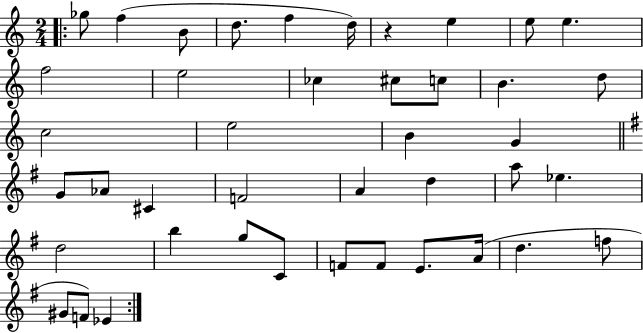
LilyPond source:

{
  \clef treble
  \numericTimeSignature
  \time 2/4
  \key c \major
  \repeat volta 2 { \bar ".|:" ges''8 f''4( b'8 | d''8. f''4 d''16) | r4 e''4 | e''8 e''4. | \break f''2 | e''2 | ces''4 cis''8 c''8 | b'4. d''8 | \break c''2 | e''2 | b'4 g'4 | \bar "||" \break \key g \major g'8 aes'8 cis'4 | f'2 | a'4 d''4 | a''8 ees''4. | \break d''2 | b''4 g''8 c'8 | f'8 f'8 e'8. a'16( | d''4. f''8 | \break gis'8 f'8) ees'4 | }
}